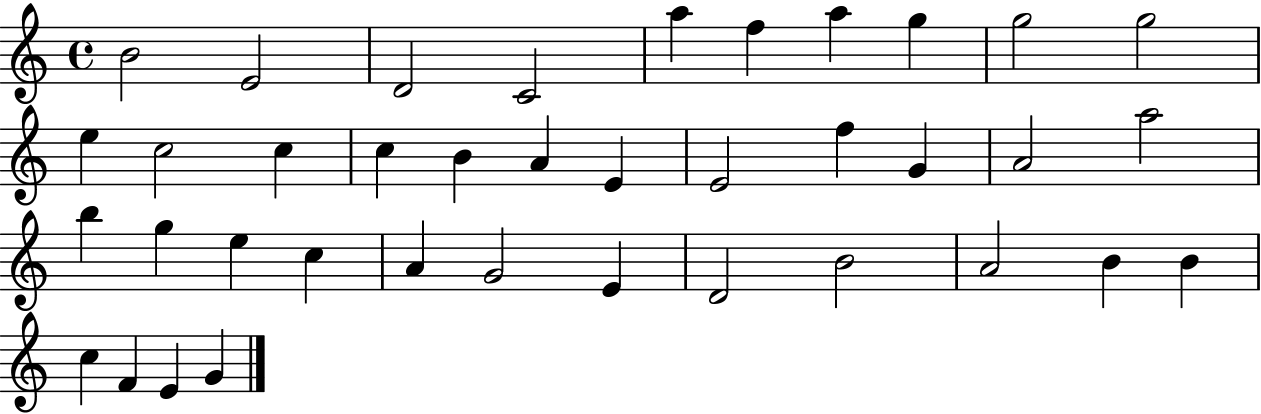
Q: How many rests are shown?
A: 0